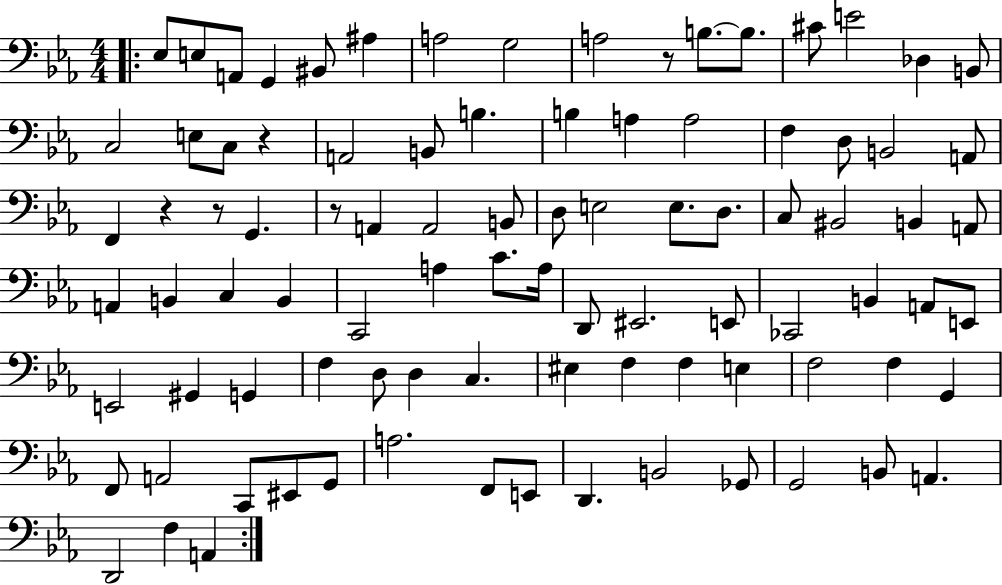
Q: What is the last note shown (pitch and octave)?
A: A2